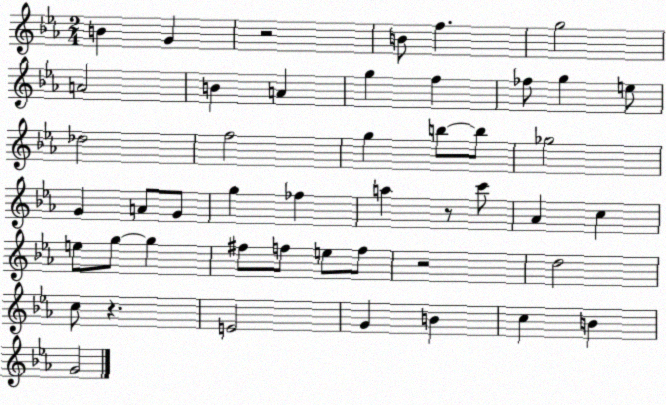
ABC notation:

X:1
T:
M:2/4
L:1/8
K:Eb
=B2 G2 | z4 | =B f3 | g4 |
=A4 | =B2 =A2 | g2 f2 | _f g2 =e |
_d4 | f4 | g2 =b- =b | _g4 |
G2 =A G | g2 _f2 | =a2 z c' | A2 c2 |
=e g- g2 | ^f =f =e =f | z4 | d4 |
c z3 | =E4 | G2 =B2 | c2 =B2 |
G4 |]